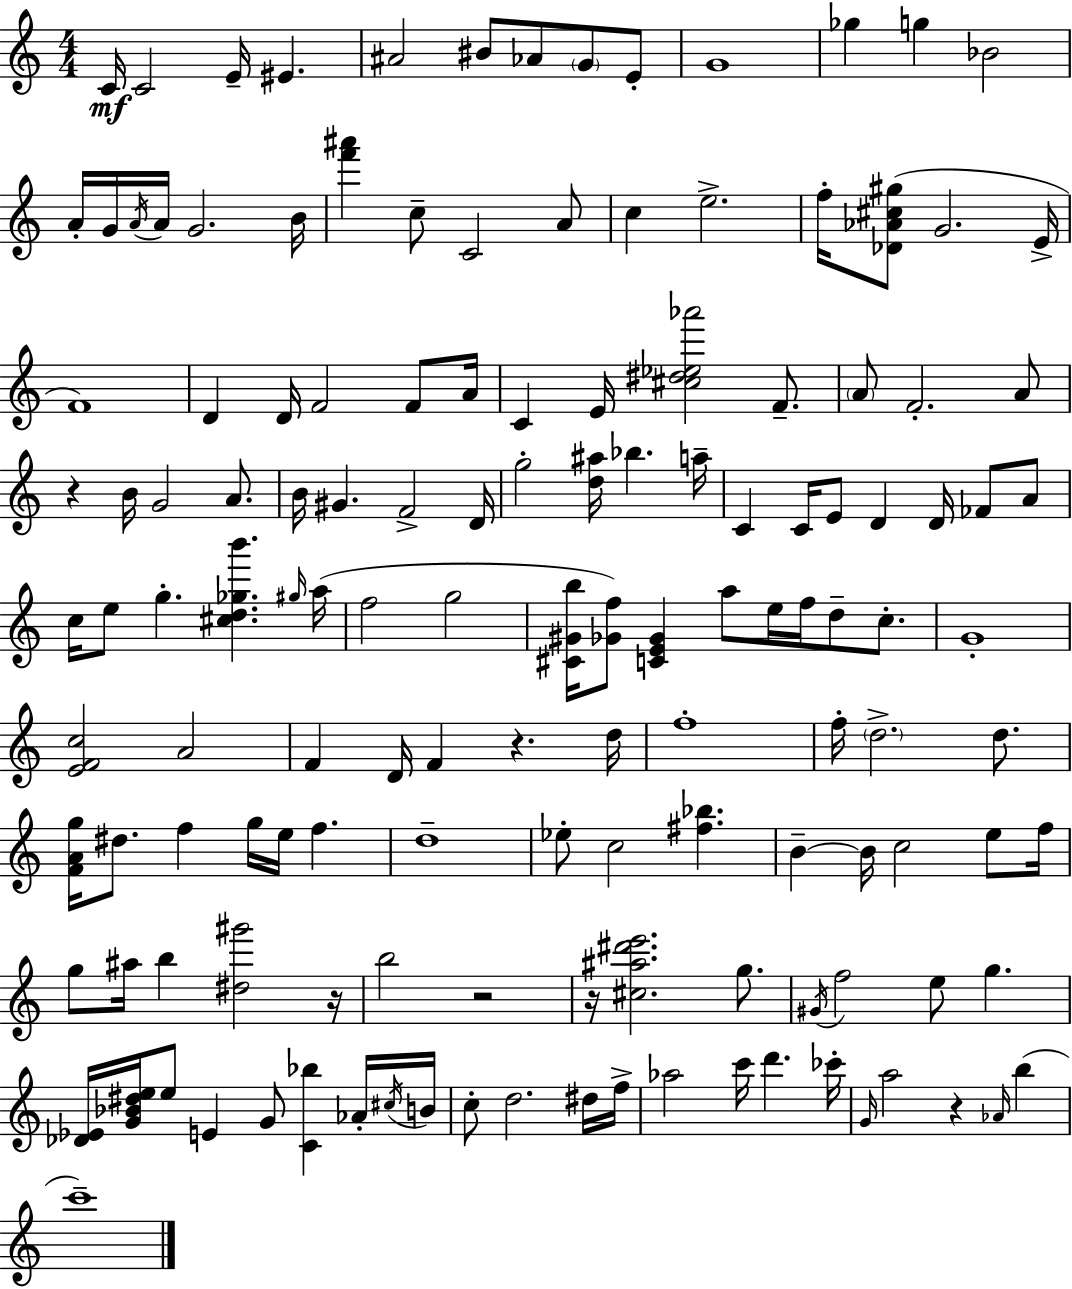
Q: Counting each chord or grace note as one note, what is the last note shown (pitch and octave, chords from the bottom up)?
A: C6